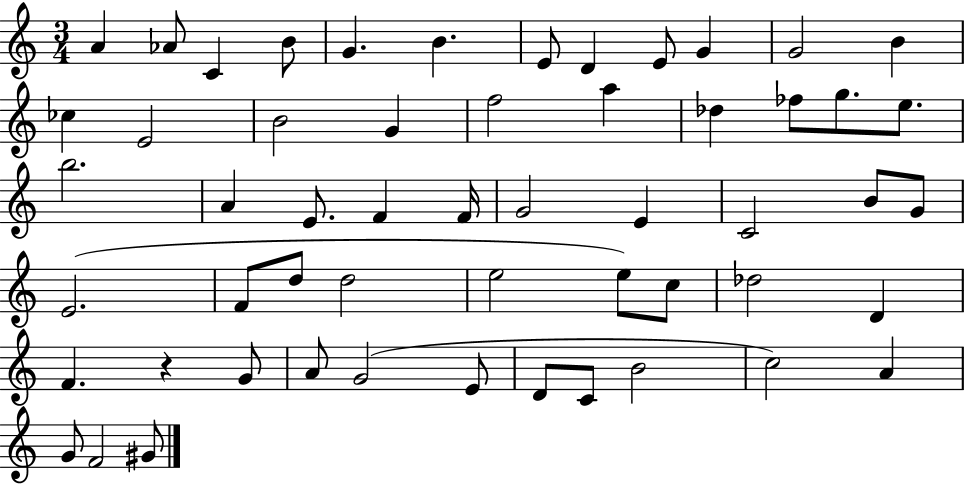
A4/q Ab4/e C4/q B4/e G4/q. B4/q. E4/e D4/q E4/e G4/q G4/h B4/q Cb5/q E4/h B4/h G4/q F5/h A5/q Db5/q Fb5/e G5/e. E5/e. B5/h. A4/q E4/e. F4/q F4/s G4/h E4/q C4/h B4/e G4/e E4/h. F4/e D5/e D5/h E5/h E5/e C5/e Db5/h D4/q F4/q. R/q G4/e A4/e G4/h E4/e D4/e C4/e B4/h C5/h A4/q G4/e F4/h G#4/e